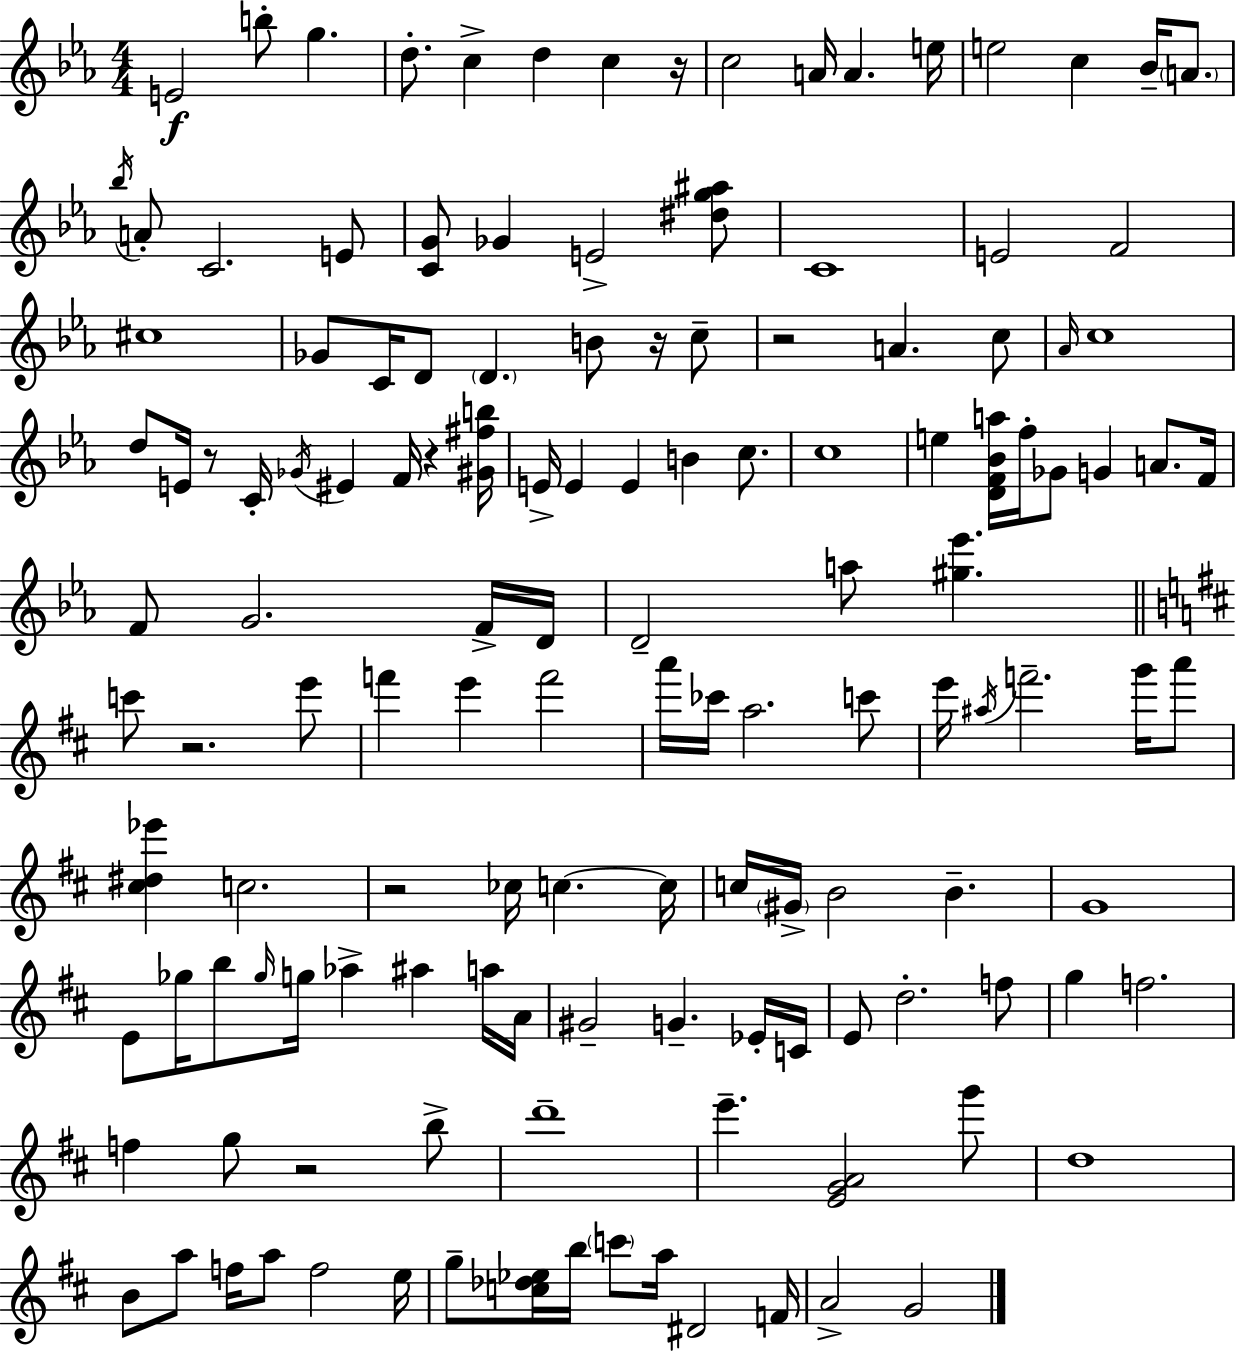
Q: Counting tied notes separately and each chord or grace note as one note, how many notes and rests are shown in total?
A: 137